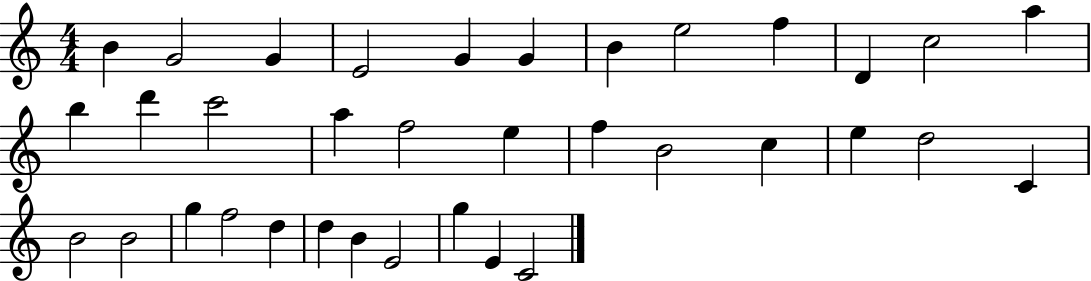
X:1
T:
M:4/4
L:1/8
K:C
B2 G4 G2 | E4 G2 G2 | B2 e4 f2 | D2 c4 a2 |
b2 d'2 c'4 | a2 f4 e2 | f2 B4 c2 | e2 d4 C2 |
B4 B4 | g2 f4 d2 | d2 B2 E4 | g2 E2 C4 |]